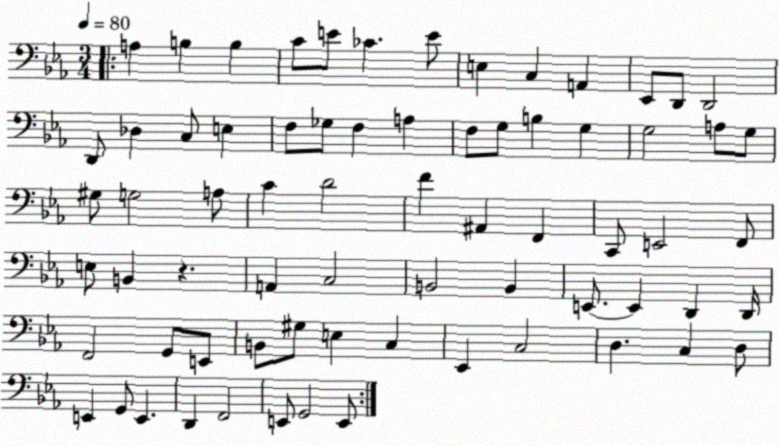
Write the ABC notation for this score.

X:1
T:
M:3/4
L:1/8
Q:1/4=80
K:Eb clef=bass
|: =A,2 =B,2 =B,2 | C =E _C3 =E | =E,2 C,2 =A,,2 | E,, D,, D,,4 |
D,, _D,2 C, =E,2 | F, _G, F,2 =A,2 | F, G, =B,2 G,2 | G,4 =A, G, |
^G, =G,4 =A, | C2 D4 | F2 ^A,,2 F,,2 | C,, =E,,4 F,, |
=E, =B,,2 z3 | =A,,2 C,4 | =B,,4 =B,,2 | =E,,3/2- =E,,2 D,,2 D,,/2 |
F,,4 G,, =E,, | =B,, ^G, =E,2 C,2 | E,,2 C,4 | D,3 C,2 D, |
=E,,2 G,, =E,,3 | D,,2 F,,4 | =E,, G,,4 =E,, :|